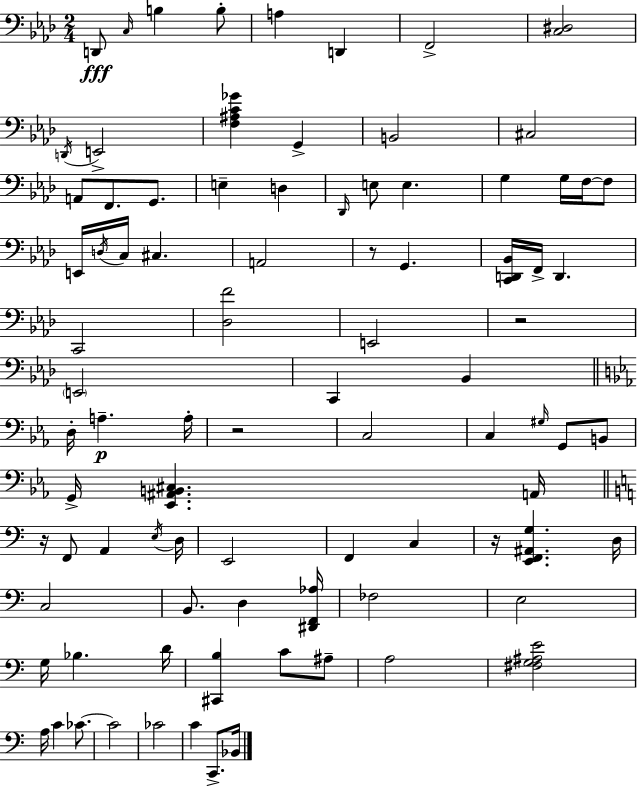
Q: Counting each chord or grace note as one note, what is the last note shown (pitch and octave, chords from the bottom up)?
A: Bb2